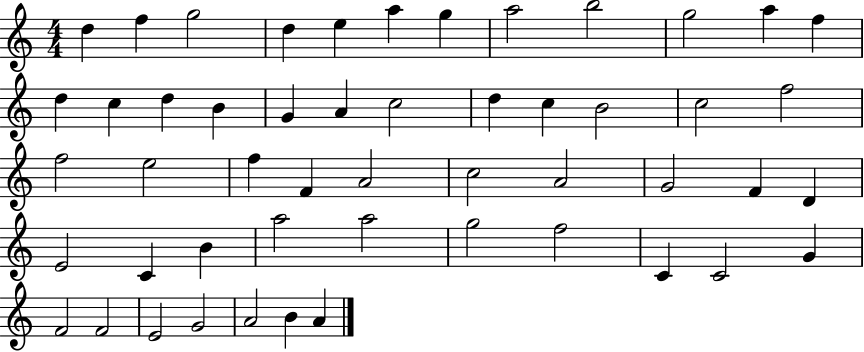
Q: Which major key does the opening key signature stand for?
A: C major